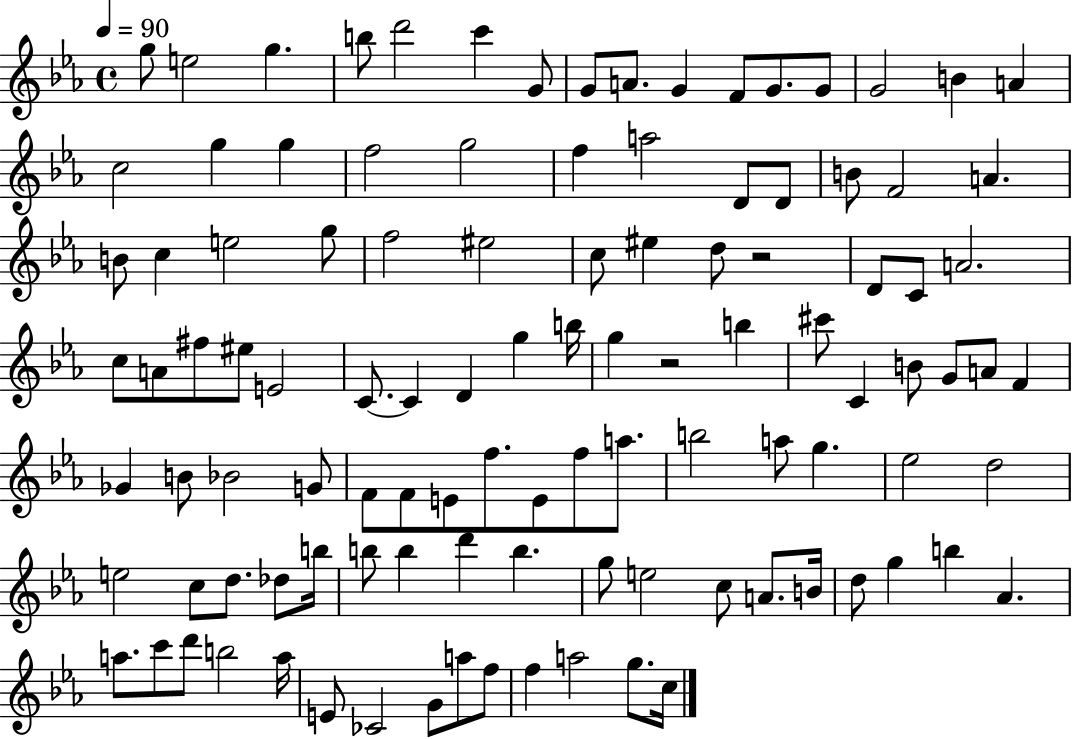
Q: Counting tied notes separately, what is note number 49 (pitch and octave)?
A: G5